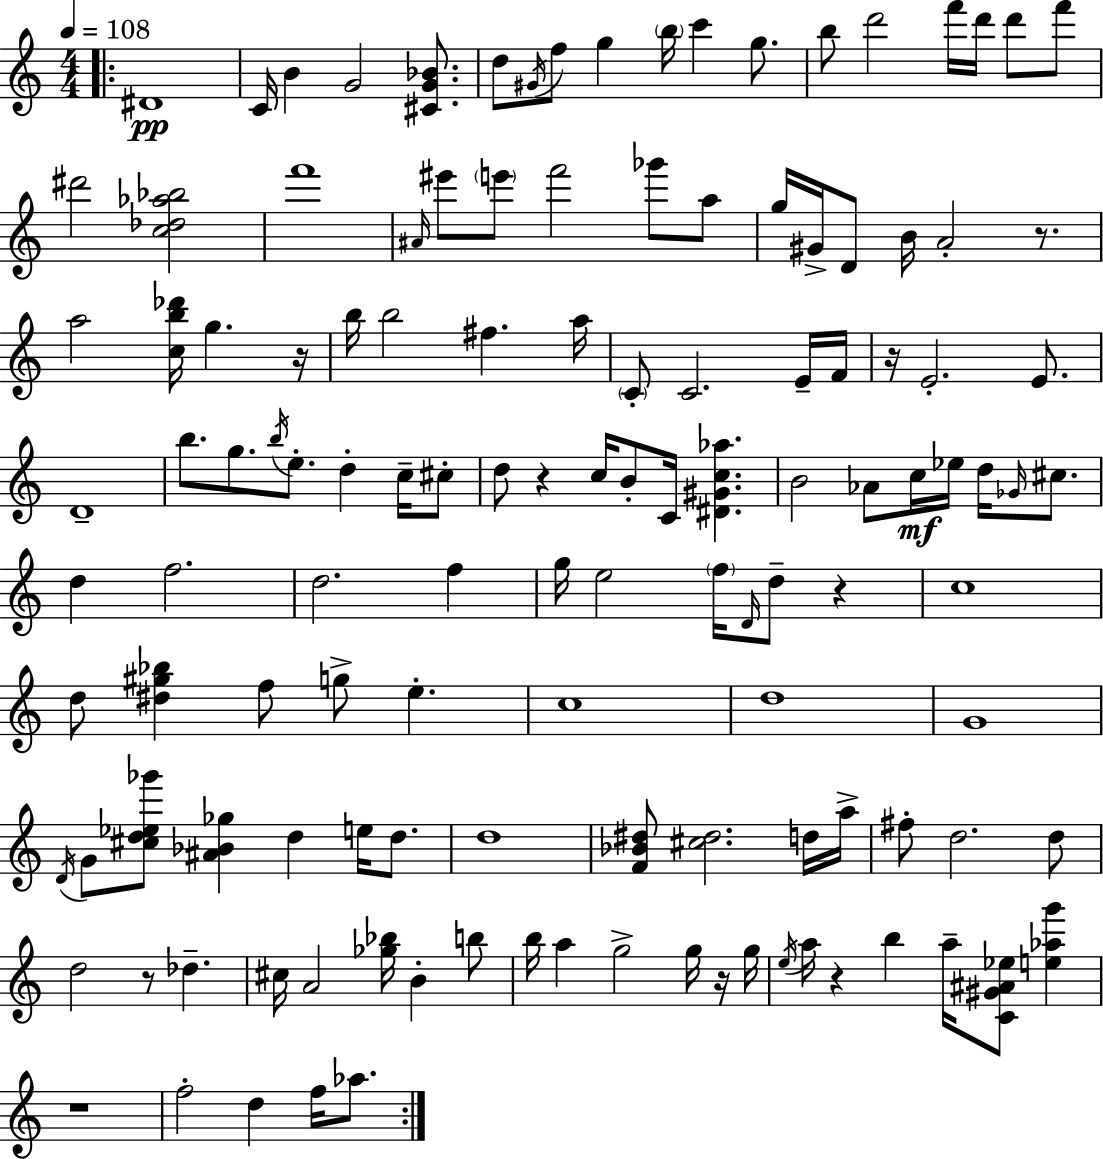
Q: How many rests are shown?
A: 9